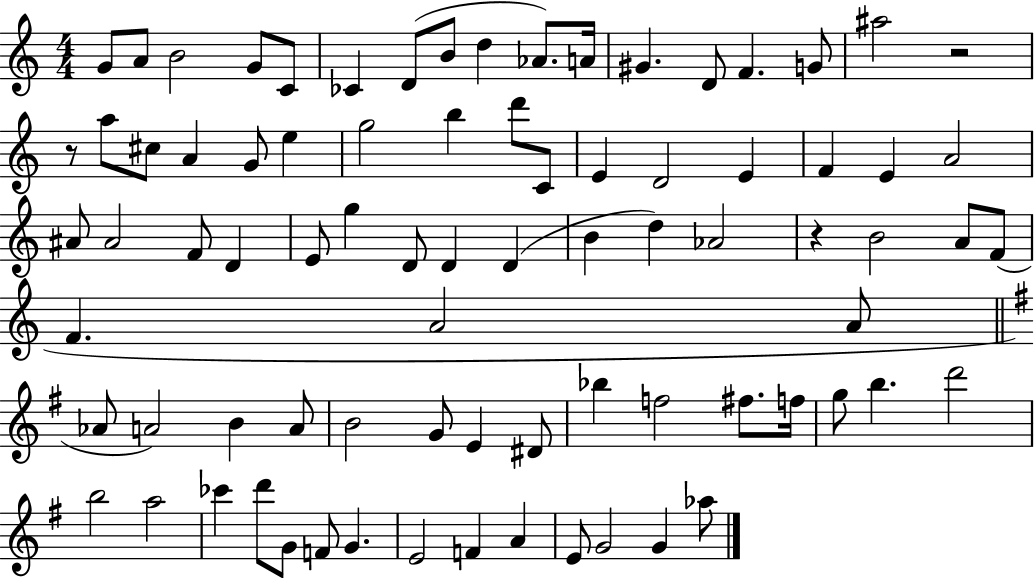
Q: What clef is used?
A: treble